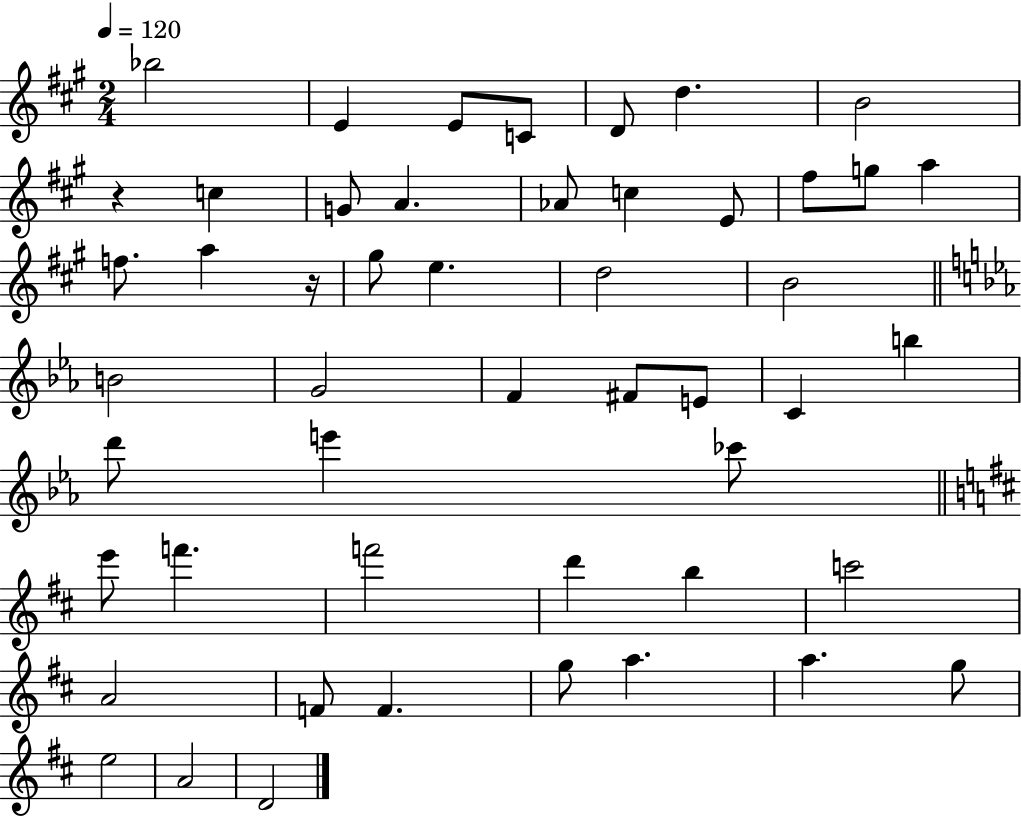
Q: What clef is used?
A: treble